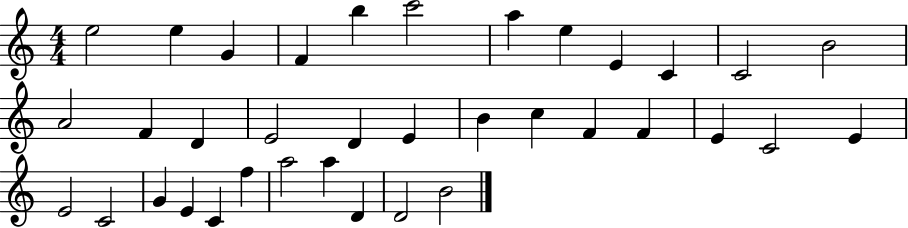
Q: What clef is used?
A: treble